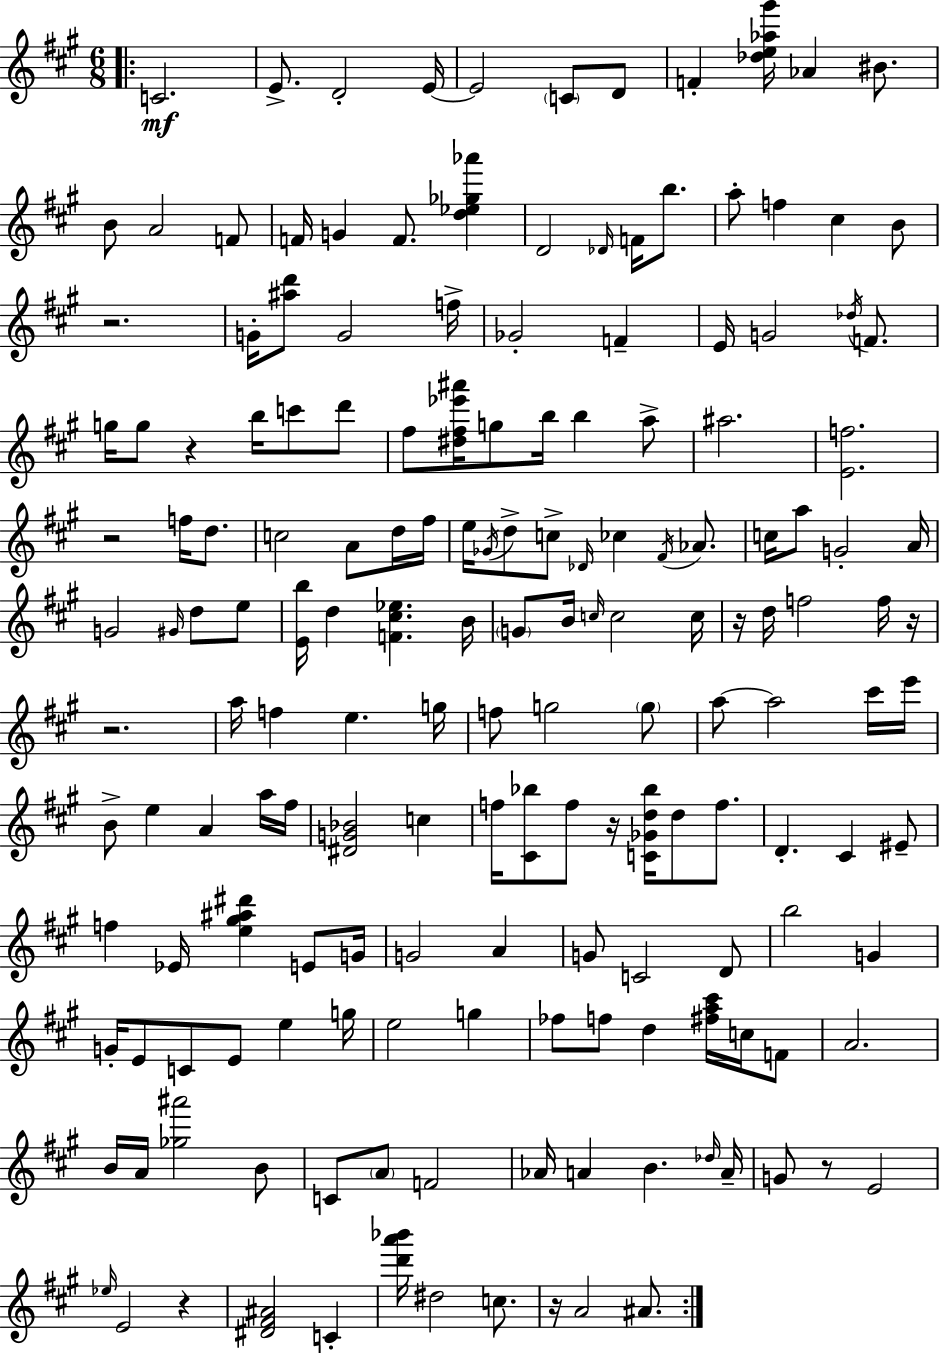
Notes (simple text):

C4/h. E4/e. D4/h E4/s E4/h C4/e D4/e F4/q [Db5,E5,Ab5,G#6]/s Ab4/q B#4/e. B4/e A4/h F4/e F4/s G4/q F4/e. [D5,Eb5,Gb5,Ab6]/q D4/h {Db4/s} F4/s B5/e. A5/e F5/q C#5/q B4/e R/h. G4/s [A#5,D6]/e G4/h F5/s Gb4/h F4/q E4/s G4/h {Db5/s} F4/e. G5/s G5/e R/q B5/s C6/e D6/e F#5/e [D#5,F#5,Eb6,A#6]/s G5/e B5/s B5/q A5/e A#5/h. [E4,F5]/h. R/h F5/s D5/e. C5/h A4/e D5/s F#5/s E5/s {Gb4/s} D5/e C5/e {Db4/s} Cb5/q {F#4/s} Ab4/e. C5/s A5/e G4/h A4/s G4/h {G#4/s} D5/e E5/e [E4,B5]/s D5/q [F4,C#5,Eb5]/q. B4/s G4/e B4/s {C5/s} C5/h C5/s R/s D5/s F5/h F5/s R/s R/h. A5/s F5/q E5/q. G5/s F5/e G5/h G5/e A5/e A5/h C#6/s E6/s B4/e E5/q A4/q A5/s F#5/s [D#4,G4,Bb4]/h C5/q F5/s [C#4,Bb5]/e F5/e R/s [C4,Gb4,D5,Bb5]/s D5/e F5/e. D4/q. C#4/q E#4/e F5/q Eb4/s [E5,G#5,A#5,D#6]/q E4/e G4/s G4/h A4/q G4/e C4/h D4/e B5/h G4/q G4/s E4/e C4/e E4/e E5/q G5/s E5/h G5/q Fb5/e F5/e D5/q [F#5,A5,C#6]/s C5/s F4/e A4/h. B4/s A4/s [Gb5,A#6]/h B4/e C4/e A4/e F4/h Ab4/s A4/q B4/q. {Db5/s} A4/s G4/e R/e E4/h {Eb5/s} E4/h R/q [D#4,F#4,A#4]/h C4/q [D6,A6,Bb6]/s D#5/h C5/e. R/s A4/h A#4/e.